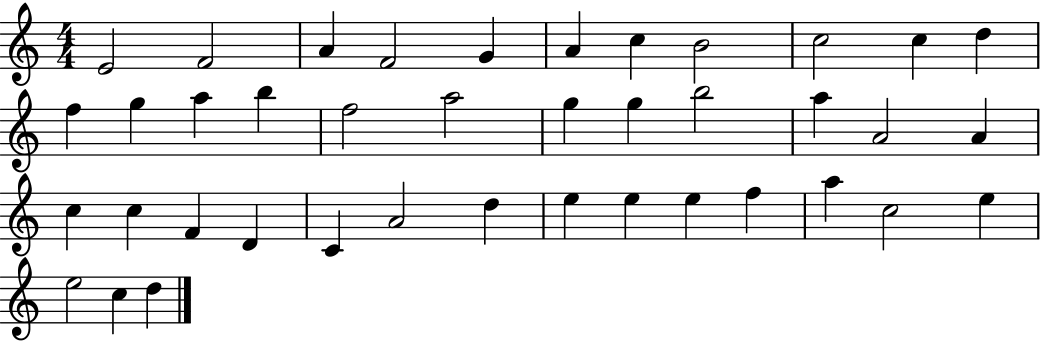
E4/h F4/h A4/q F4/h G4/q A4/q C5/q B4/h C5/h C5/q D5/q F5/q G5/q A5/q B5/q F5/h A5/h G5/q G5/q B5/h A5/q A4/h A4/q C5/q C5/q F4/q D4/q C4/q A4/h D5/q E5/q E5/q E5/q F5/q A5/q C5/h E5/q E5/h C5/q D5/q